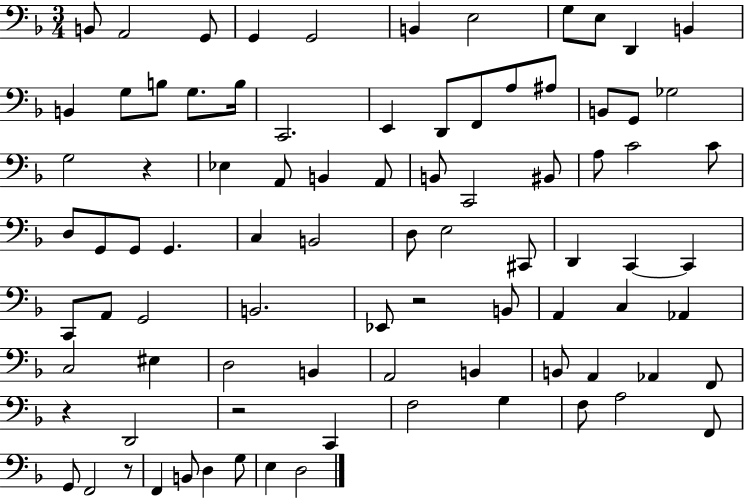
{
  \clef bass
  \numericTimeSignature
  \time 3/4
  \key f \major
  b,8 a,2 g,8 | g,4 g,2 | b,4 e2 | g8 e8 d,4 b,4 | \break b,4 g8 b8 g8. b16 | c,2. | e,4 d,8 f,8 a8 ais8 | b,8 g,8 ges2 | \break g2 r4 | ees4 a,8 b,4 a,8 | b,8 c,2 bis,8 | a8 c'2 c'8 | \break d8 g,8 g,8 g,4. | c4 b,2 | d8 e2 cis,8 | d,4 c,4~ c,4 | \break c,8 a,8 g,2 | b,2. | ees,8 r2 b,8 | a,4 c4 aes,4 | \break c2 eis4 | d2 b,4 | a,2 b,4 | b,8 a,4 aes,4 f,8 | \break r4 d,2 | r2 c,4 | f2 g4 | f8 a2 f,8 | \break g,8 f,2 r8 | f,4 b,8 d4 g8 | e4 d2 | \bar "|."
}